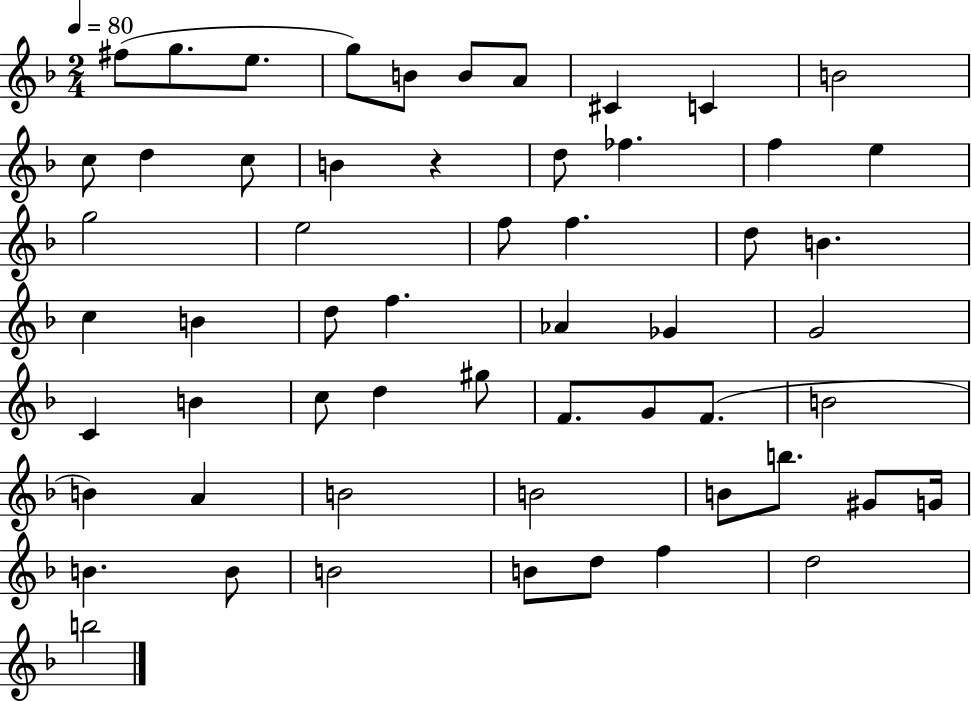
X:1
T:
M:2/4
L:1/8
Q:1/4=80
K:F
(^f g3/2 e3/2 | g) =B =B A | ^C2 =C2 | =B4 |
c d2 c | =B2 z2 | d _f3 | f2 e2 |
g4 | e4 | f f3 | d =B3 |
c2 =B2 | d f3 | _A2 _G2 | G4 |
C2 =B2 | c d2 ^g | F3/2 G (F3/2 | =B4 |
=B2) A2 | =B4 | =B4 | =B =b3/2 ^G =G/2 |
=B3 =B | =B4 | =B d f2 | d4 |
=b4 |]